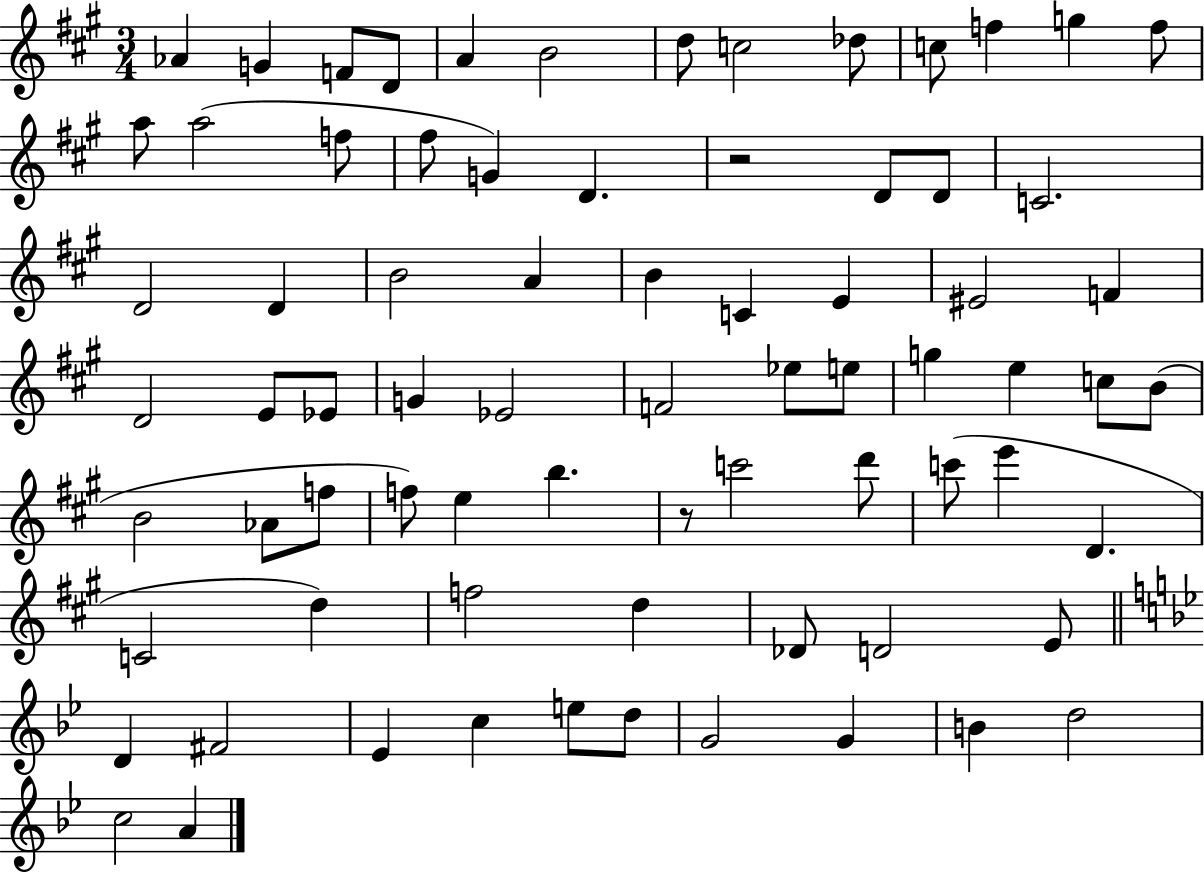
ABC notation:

X:1
T:
M:3/4
L:1/8
K:A
_A2 =G2 =F D | A2 B4 | d =c4 _d | =c =f2 =g2 =f |
a (a4 =f | f =G2) D3 | z4 D D | =C6 |
D4 D2 | B4 A2 | B2 =C2 E2 | ^E4 =F2 |
D4 E _E | =G2 _E4 | =F4 _e =e | =g2 e2 =c (B |
B4 _A =f | =f) e2 b3 | z =c'4 d' | (=c' e'2 D3 |
=C4 d2) | =f4 d2 | _D =D4 E ||
K:Gm
D2 ^F4 | E2 c2 =e d | G4 G2 | =B2 d4 |
c4 A2 |]